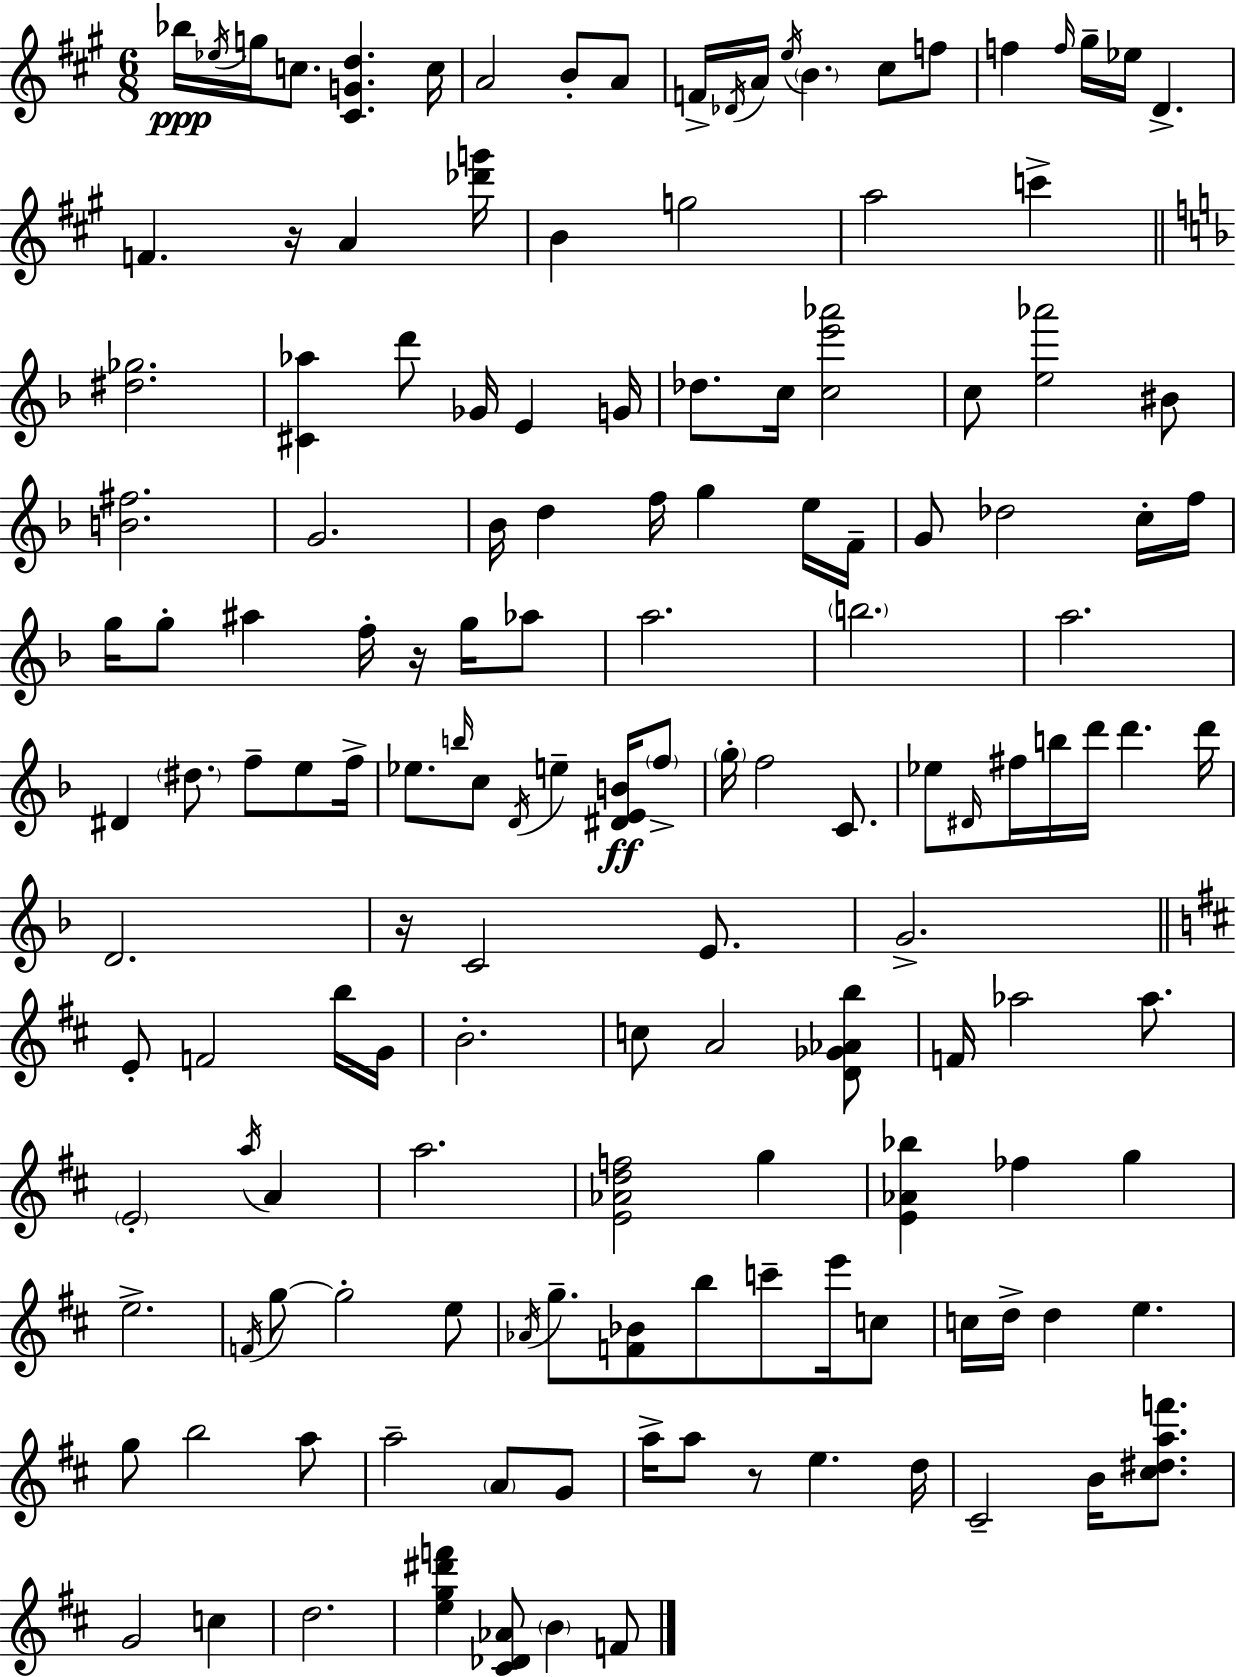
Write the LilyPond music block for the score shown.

{
  \clef treble
  \numericTimeSignature
  \time 6/8
  \key a \major
  bes''16\ppp \acciaccatura { ees''16 } g''16 c''8. <cis' g' d''>4. c''16 | a'2 b'8-. a'8 | f'16-> \acciaccatura { des'16 } a'16 \acciaccatura { e''16 } \parenthesize b'4. cis''8 f''8 | f''4 \grace { f''16 } gis''16-- ees''16 d'4.-> | \break f'4. r16 a'4 <des''' g'''>16 | b'4 g''2 | a''2 c'''4-> | \bar "||" \break \key f \major <dis'' ges''>2. | <cis' aes''>4 d'''8 ges'16 e'4 g'16 | des''8. c''16 <c'' e''' aes'''>2 | c''8 <e'' aes'''>2 bis'8 | \break <b' fis''>2. | g'2. | bes'16 d''4 f''16 g''4 e''16 f'16-- | g'8 des''2 c''16-. f''16 | \break g''16 g''8-. ais''4 f''16-. r16 g''16 aes''8 | a''2. | \parenthesize b''2. | a''2. | \break dis'4 \parenthesize dis''8. f''8-- e''8 f''16-> | ees''8. \grace { b''16 } c''8 \acciaccatura { d'16 } e''4-- <dis' e' b'>16\ff \parenthesize f''8-> | \parenthesize g''16-. f''2 c'8. | ees''8 \grace { dis'16 } fis''16 b''16 d'''16 d'''4. d'''16 | \break d'2. | r16 c'2 e'8. | g'2.-> | \bar "||" \break \key d \major e'8-. f'2 b''16 g'16 | b'2.-. | c''8 a'2 <d' ges' aes' b''>8 | f'16 aes''2 aes''8. | \break \parenthesize e'2-. \acciaccatura { a''16 } a'4 | a''2. | <e' aes' d'' f''>2 g''4 | <e' aes' bes''>4 fes''4 g''4 | \break e''2.-> | \acciaccatura { f'16 } g''8~ g''2-. e''8 | \acciaccatura { aes'16 } g''8.-- <f' bes'>8 b''8 c'''8-- e'''16 c''8 | c''16 d''16-> d''4 e''4. | \break g''8 b''2 a''8 | a''2-- \parenthesize a'8 g'8 | a''16-> a''8 r8 e''4. d''16 | cis'2-- b'16 <cis'' dis'' a'' f'''>8. | \break g'2 c''4 | d''2. | <e'' g'' dis''' f'''>4 <cis' des' aes'>8 \parenthesize b'4 f'8 | \bar "|."
}